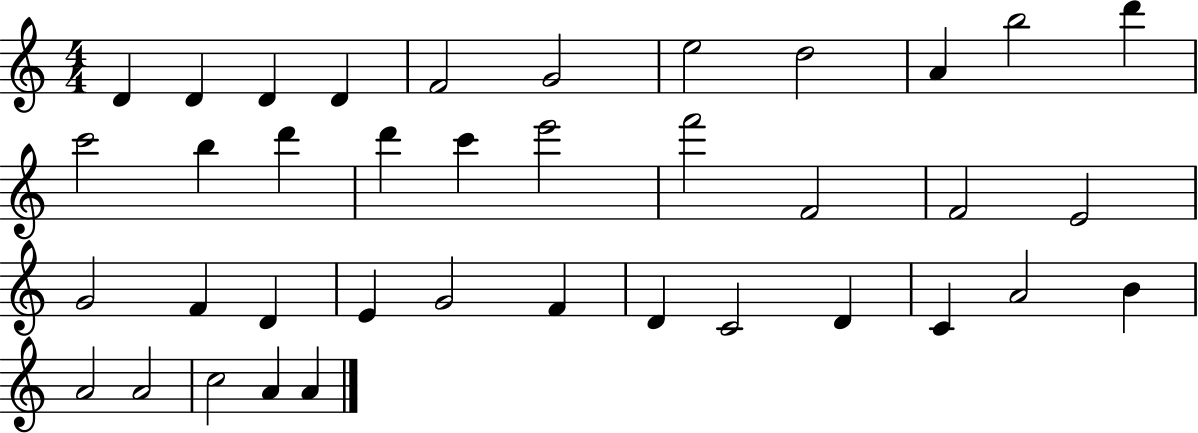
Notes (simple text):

D4/q D4/q D4/q D4/q F4/h G4/h E5/h D5/h A4/q B5/h D6/q C6/h B5/q D6/q D6/q C6/q E6/h F6/h F4/h F4/h E4/h G4/h F4/q D4/q E4/q G4/h F4/q D4/q C4/h D4/q C4/q A4/h B4/q A4/h A4/h C5/h A4/q A4/q